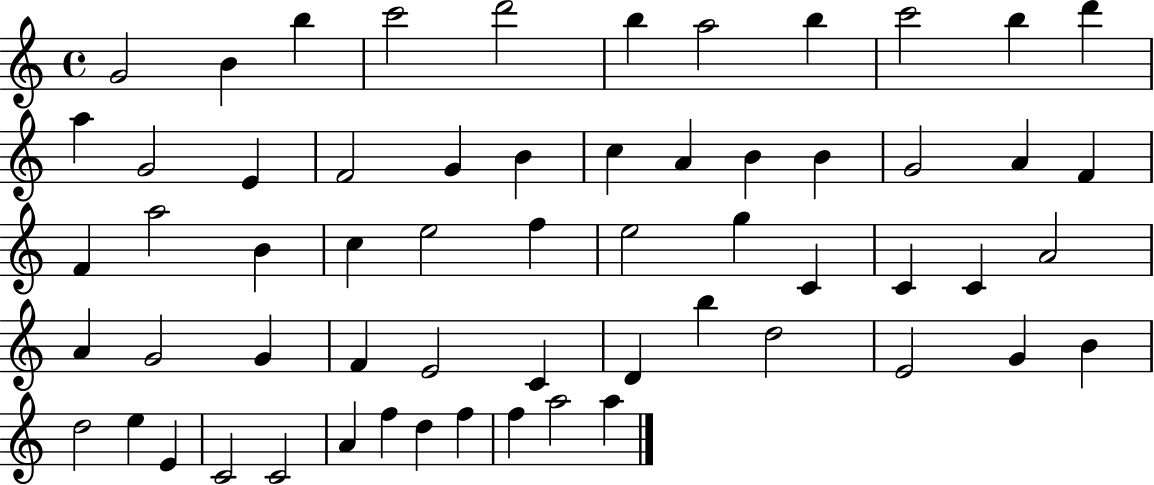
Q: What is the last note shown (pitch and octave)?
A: A5